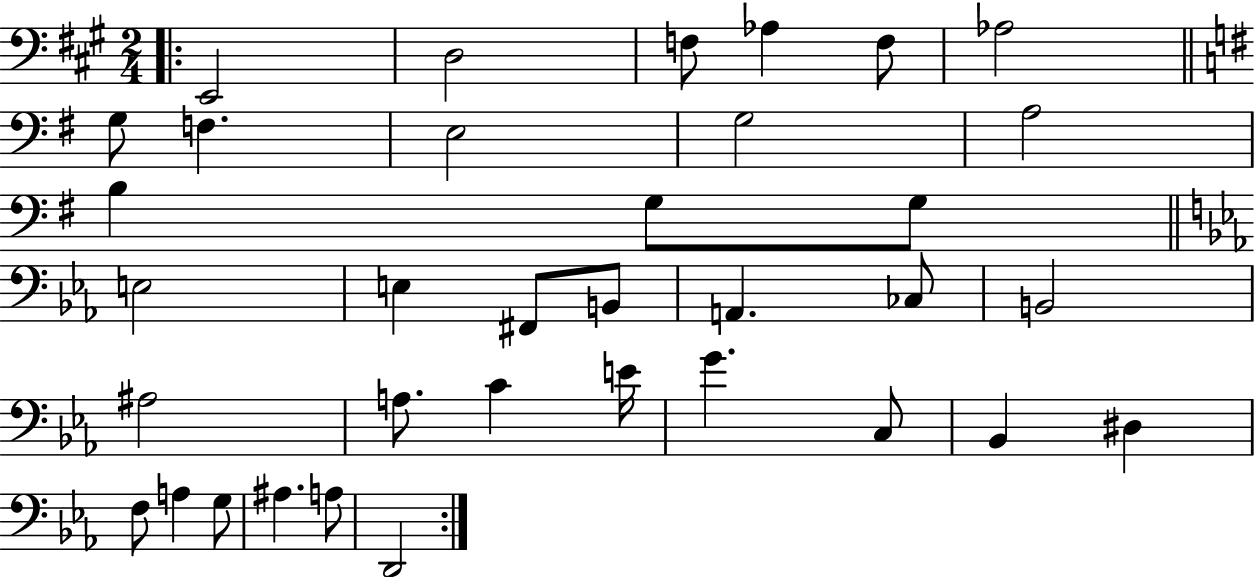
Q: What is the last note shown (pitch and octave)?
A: D2